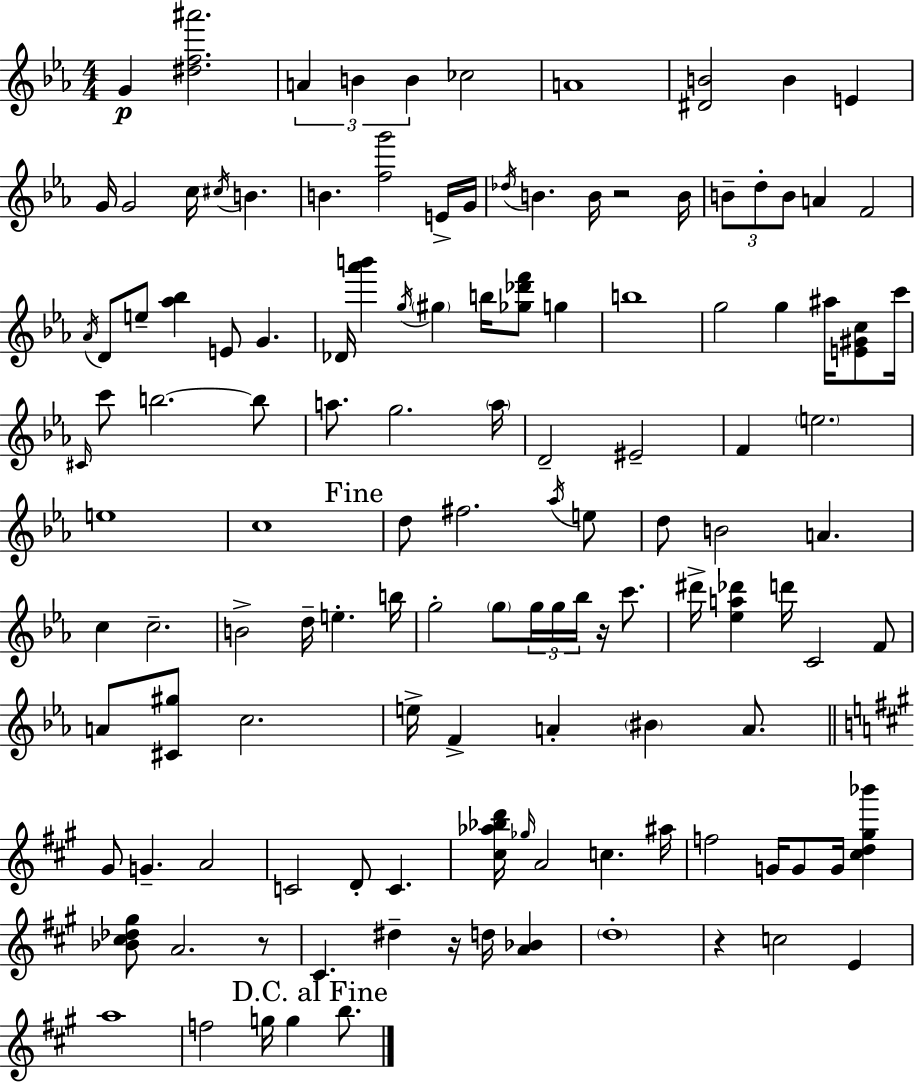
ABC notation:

X:1
T:
M:4/4
L:1/8
K:Eb
!p!G2 [^df^a']6 | (3=A2 =B2 =B2 _c4 | =A8 | [^D=B]4 =B2 =E2 |
G/2 G4 c/2 {/^c/2} =B3 | =B3 [fg']4 !accent!=E/2 G/2 | {/_d/2} =B3 =B/2 z4 =B/2 | (3!tenuto!=B .d =B =A2 F4 |
{/A/2} D !tenuto!=e [ab]2 =E G3 | _D/2 [a'=b']2 {/g/2} ^g2 =b/2 [_g_d'f'] =g2 | =b8 | g4 g2 ^a/2 [=E^Gc] c'/2 |
{^C/2} =c' =b6- =b | =a3/2 g6 =a/2 | !tenuto!D4 !tenuto!^E4 | F2 =e6 |
=e8 | c8 "^Fine"| d ^f6 {/a/2} =e | d =B4 =A3 |
c2 !tenuto!c6 | !accent!=B4 !tenuto!d/2 .=e3 =b/2 | .g4 g (3g/2 g/2 b/2 z/2 c'3/2 | !accent!^d'/2 [e=a_d']2 =d'/2 C4 F |
=A [^C^g] =c6 | !accent!=e/2 !accent!F2 .=A2 ^B2 =A3/2 ||
K:A
G !tenuto!=G3 A4 | =C4 .D =C3 | [c_a_bd']/2 {_g/2} =A4 =c3 ^a/2 | =f4 =G/2 =G =G/2 [cd^g_b']2 |
[_Bc_dg] A6 z | C3 !tenuto!^d2 z/2 =d/2 [A_B]2 | .d8 | z2 =c4 E2 |
a8 | =f4 =g/2 =g2 b3/2 "^D.C. al Fine"|]